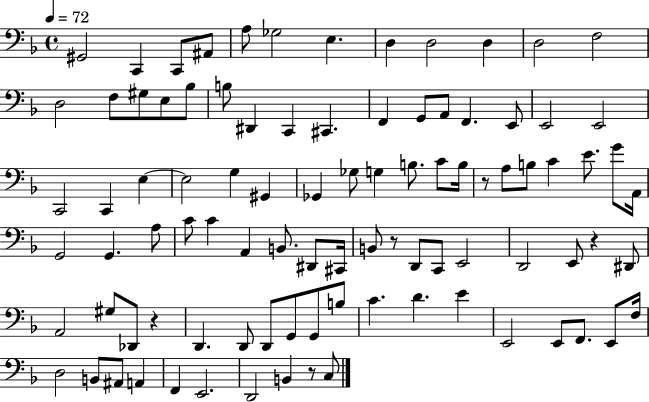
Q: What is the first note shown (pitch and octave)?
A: G#2